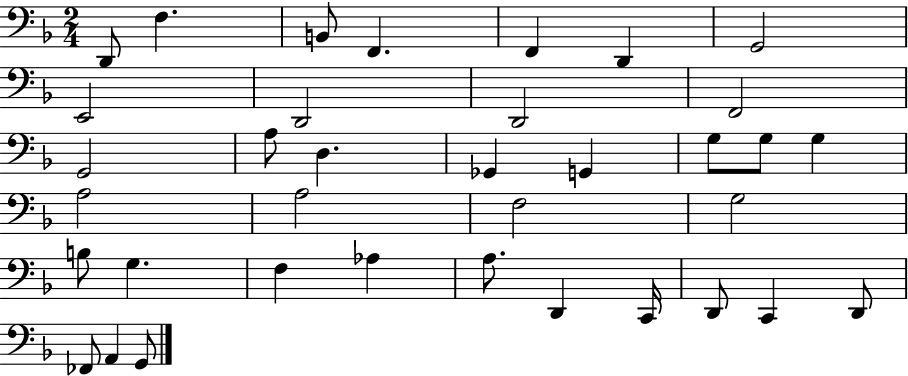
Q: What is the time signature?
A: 2/4